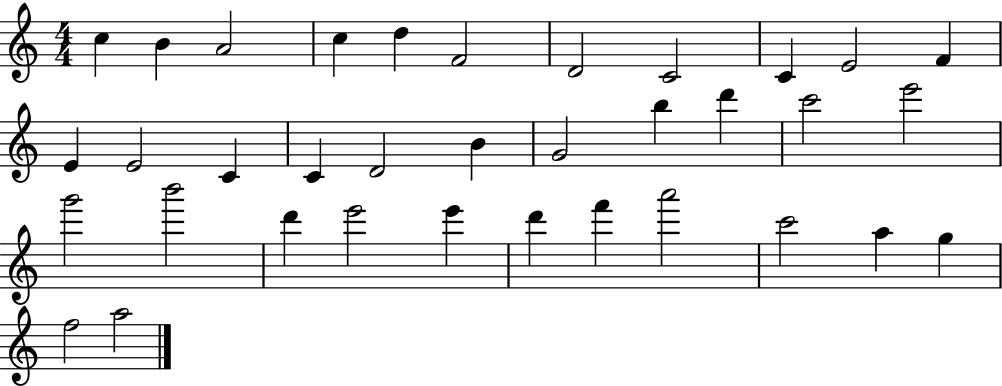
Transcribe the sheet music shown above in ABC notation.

X:1
T:
M:4/4
L:1/8
K:C
c2 B2 A4 | c2 d2 F4 | D4 C4 | C2 E4 F2 |
E2 E4 C2 | C2 D4 B2 | G4 b2 d'2 | c'4 e'4 |
g'4 b'4 | d'2 e'4 e'2 | d'2 f'2 a'4 | c'4 a2 g2 |
f4 a4 |]